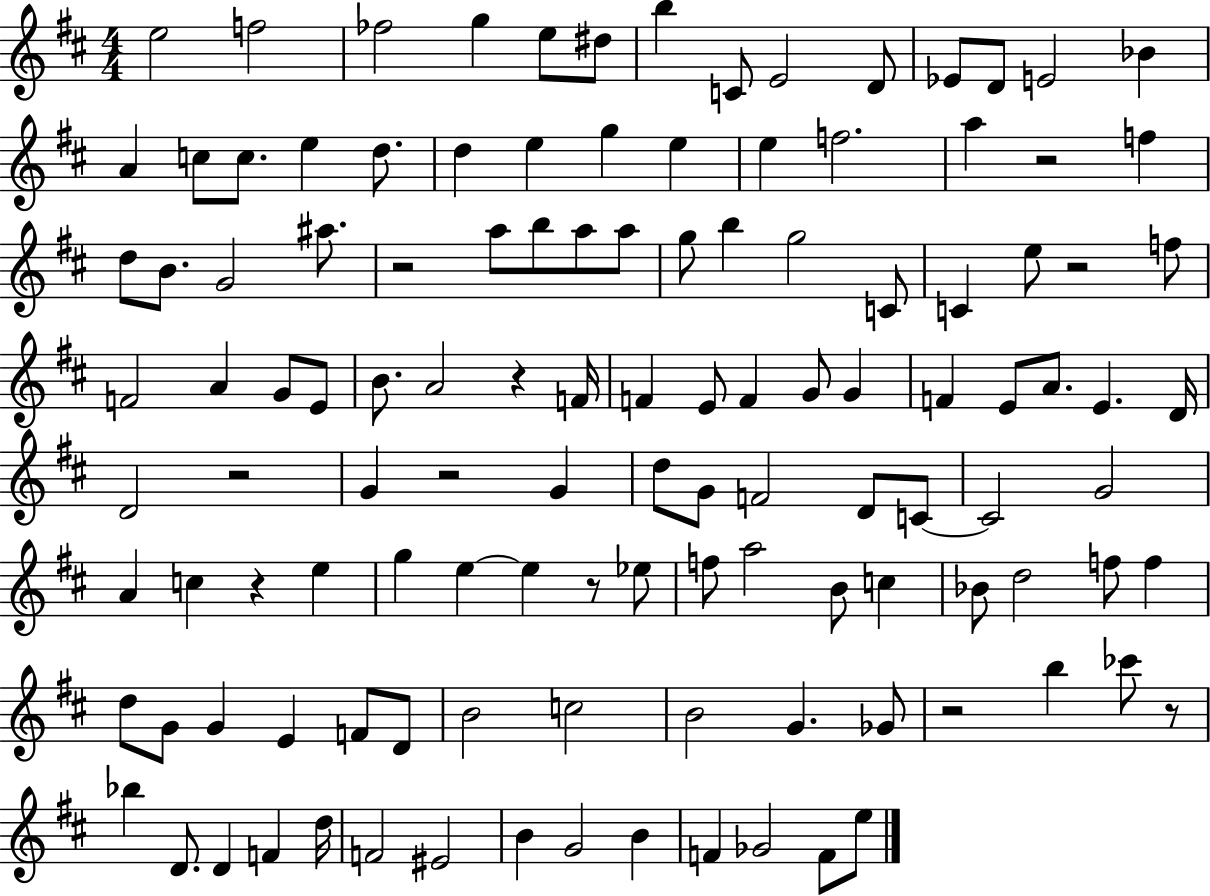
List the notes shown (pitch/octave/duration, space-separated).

E5/h F5/h Fb5/h G5/q E5/e D#5/e B5/q C4/e E4/h D4/e Eb4/e D4/e E4/h Bb4/q A4/q C5/e C5/e. E5/q D5/e. D5/q E5/q G5/q E5/q E5/q F5/h. A5/q R/h F5/q D5/e B4/e. G4/h A#5/e. R/h A5/e B5/e A5/e A5/e G5/e B5/q G5/h C4/e C4/q E5/e R/h F5/e F4/h A4/q G4/e E4/e B4/e. A4/h R/q F4/s F4/q E4/e F4/q G4/e G4/q F4/q E4/e A4/e. E4/q. D4/s D4/h R/h G4/q R/h G4/q D5/e G4/e F4/h D4/e C4/e C4/h G4/h A4/q C5/q R/q E5/q G5/q E5/q E5/q R/e Eb5/e F5/e A5/h B4/e C5/q Bb4/e D5/h F5/e F5/q D5/e G4/e G4/q E4/q F4/e D4/e B4/h C5/h B4/h G4/q. Gb4/e R/h B5/q Cb6/e R/e Bb5/q D4/e. D4/q F4/q D5/s F4/h E#4/h B4/q G4/h B4/q F4/q Gb4/h F4/e E5/e